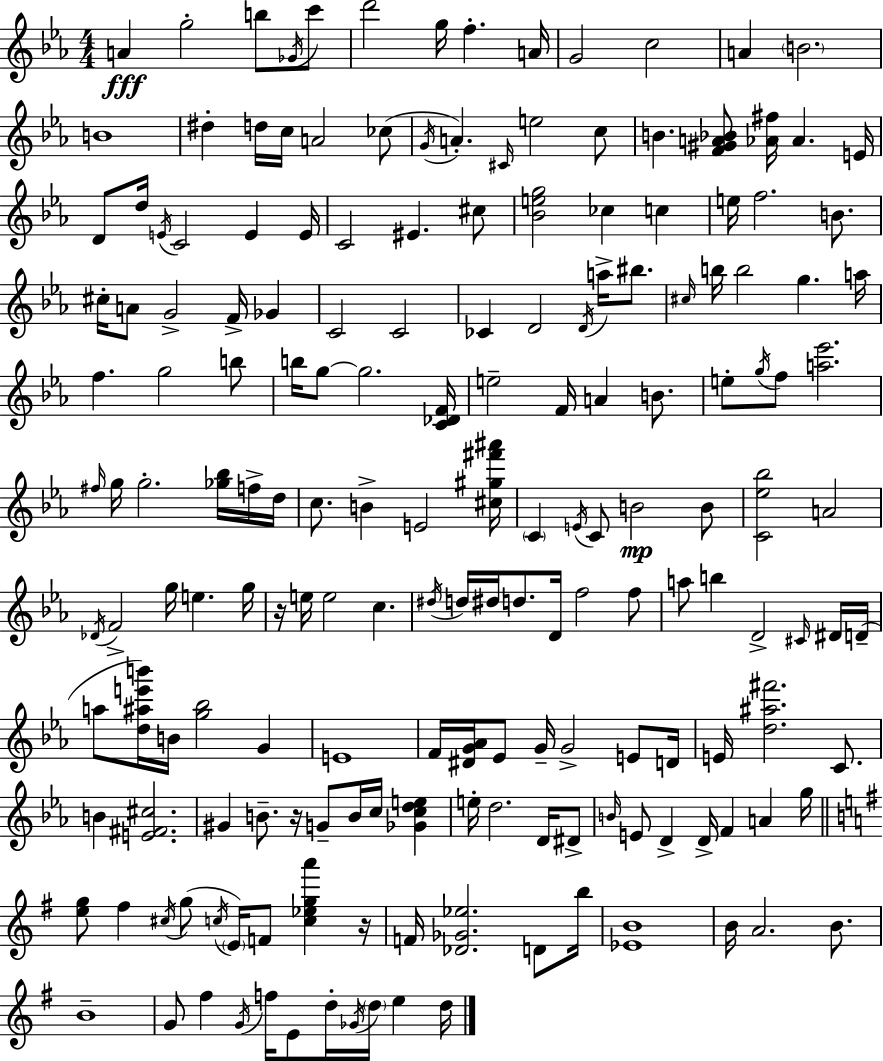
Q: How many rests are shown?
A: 3